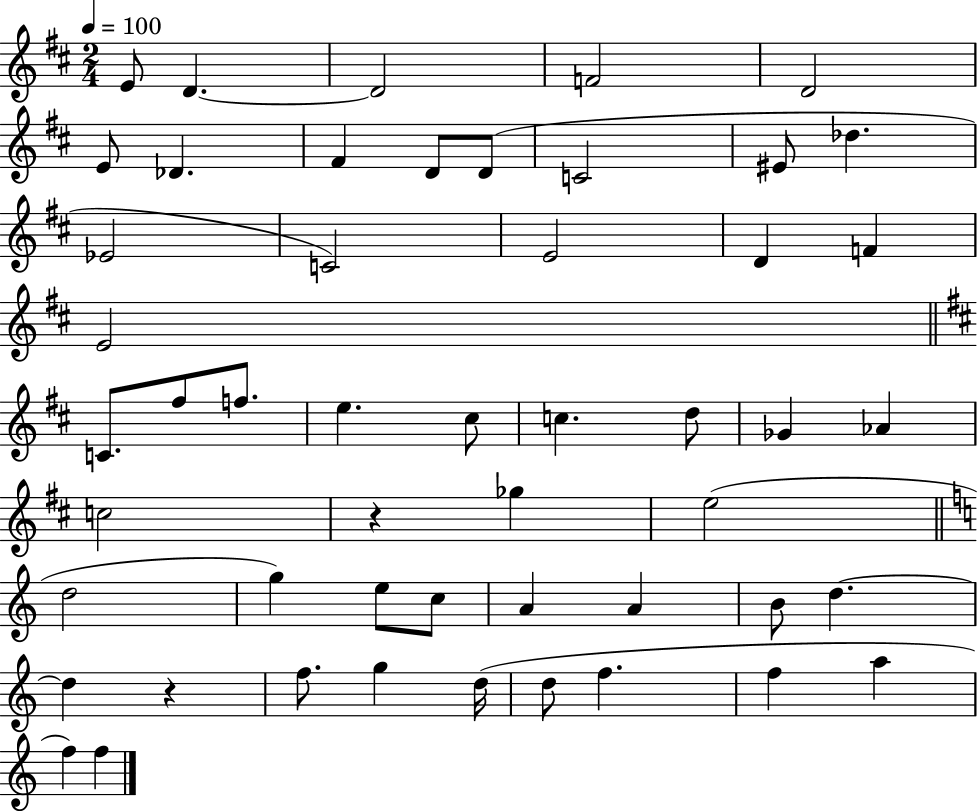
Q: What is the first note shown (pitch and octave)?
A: E4